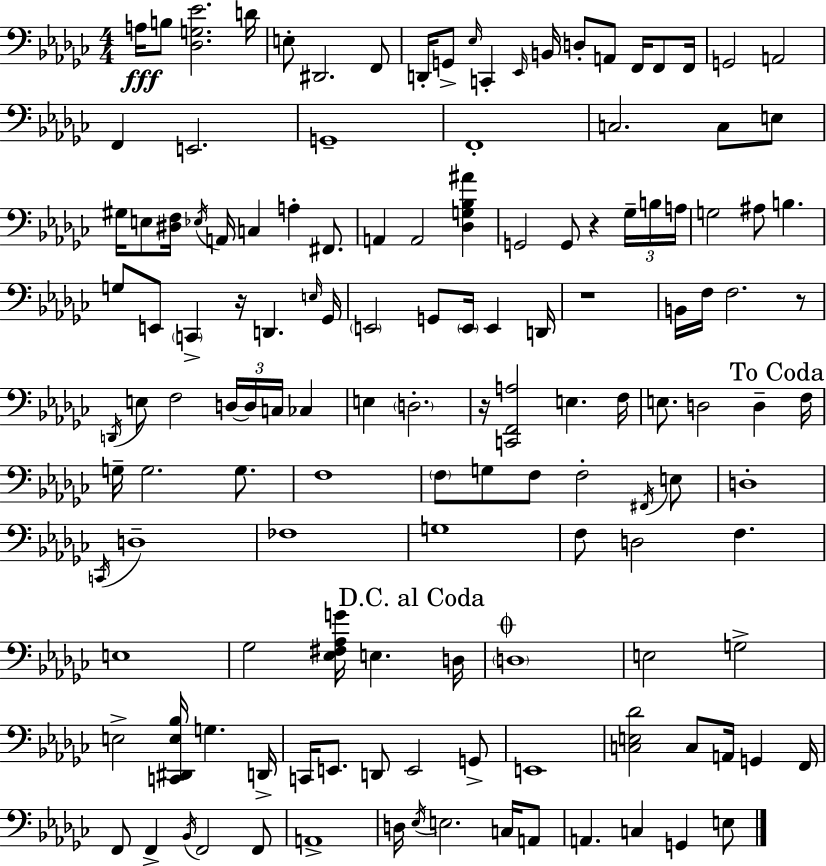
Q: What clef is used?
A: bass